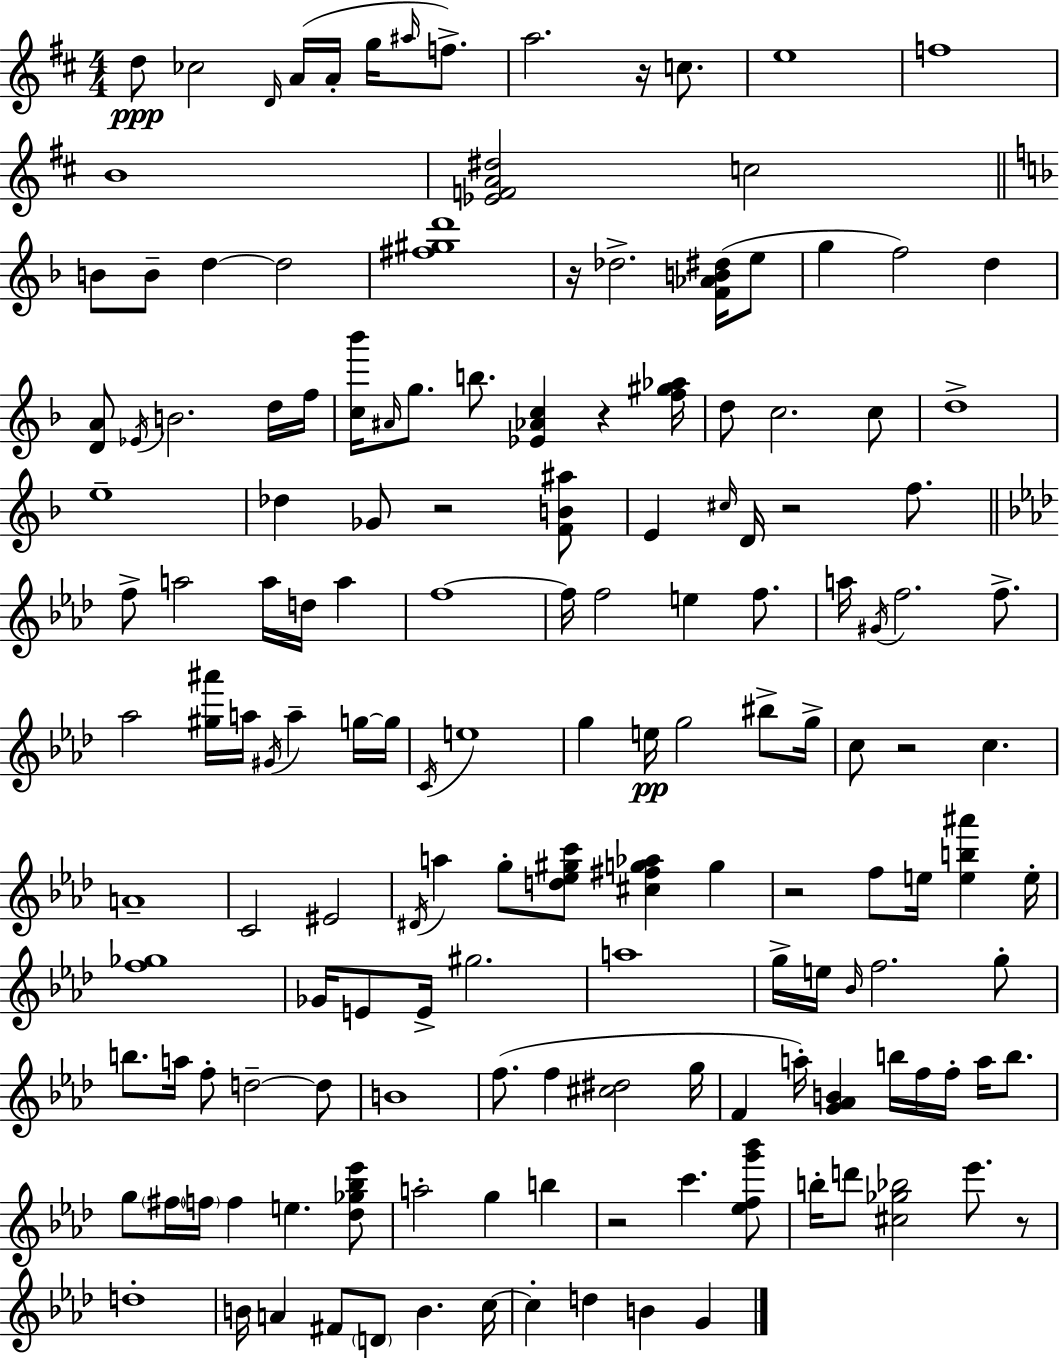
{
  \clef treble
  \numericTimeSignature
  \time 4/4
  \key d \major
  d''8\ppp ces''2 \grace { d'16 }( a'16 a'16-. g''16 \grace { ais''16 }) f''8.-> | a''2. r16 c''8. | e''1 | f''1 | \break b'1 | <ees' f' a' dis''>2 c''2 | \bar "||" \break \key d \minor b'8 b'8-- d''4~ d''2 | <fis'' gis'' d'''>1 | r16 des''2.-> <f' aes' b' dis''>16( e''8 | g''4 f''2) d''4 | \break <d' a'>8 \acciaccatura { ees'16 } b'2. d''16 f''16 | <c'' bes'''>16 \grace { ais'16 } g''8. b''8. <ees' aes' c''>4 r4 <f'' gis'' aes''>16 | d''8 c''2. c''8 | d''1-> | \break e''1-- | des''4 ges'8 r2 <f' b' ais''>8 | e'4 \grace { cis''16 } d'16 r2 f''8. | \bar "||" \break \key aes \major f''8-> a''2 a''16 d''16 a''4 | f''1~ | f''16 f''2 e''4 f''8. | a''16 \acciaccatura { gis'16 } f''2. f''8.-> | \break aes''2 <gis'' ais'''>16 a''16 \acciaccatura { gis'16 } a''4-- g''16~ g''16 | \acciaccatura { c'16 } e''1 | g''4 e''16\pp g''2 bis''8-> g''16-> | c''8 r2 c''4. | \break a'1-- | c'2 eis'2 | \acciaccatura { dis'16 } a''4 g''8-. <d'' ees'' gis'' c'''>8 <cis'' fis'' g'' aes''>4 g''4 | r2 f''8 e''16 <e'' b'' ais'''>4 e''16-. | \break <f'' ges''>1 | ges'16 e'8 e'16-> gis''2. | a''1 | g''16-> e''16 \grace { bes'16 } f''2. g''8-. | \break b''8. a''16 f''8-. d''2--~ d''8 | b'1 | f''8.( f''4 <cis'' dis''>2 g''16 | f'4 a''16-.) <g' aes' b'>4 b''16 f''16 f''16-. a''16 b''8. | \break g''8 \parenthesize fis''16 \parenthesize f''16 f''4 e''4. <des'' ges'' bes'' ees'''>8 | a''2-. g''4 b''4 | r2 c'''4. <ees'' f'' g''' bes'''>8 | b''16-. d'''8 <cis'' ges'' bes''>2 ees'''8. r8 | \break d''1-. | b'16 a'4 fis'8 \parenthesize d'8 b'4. c''16~ | c''4-. d''4 b'4 g'4 | \bar "|."
}